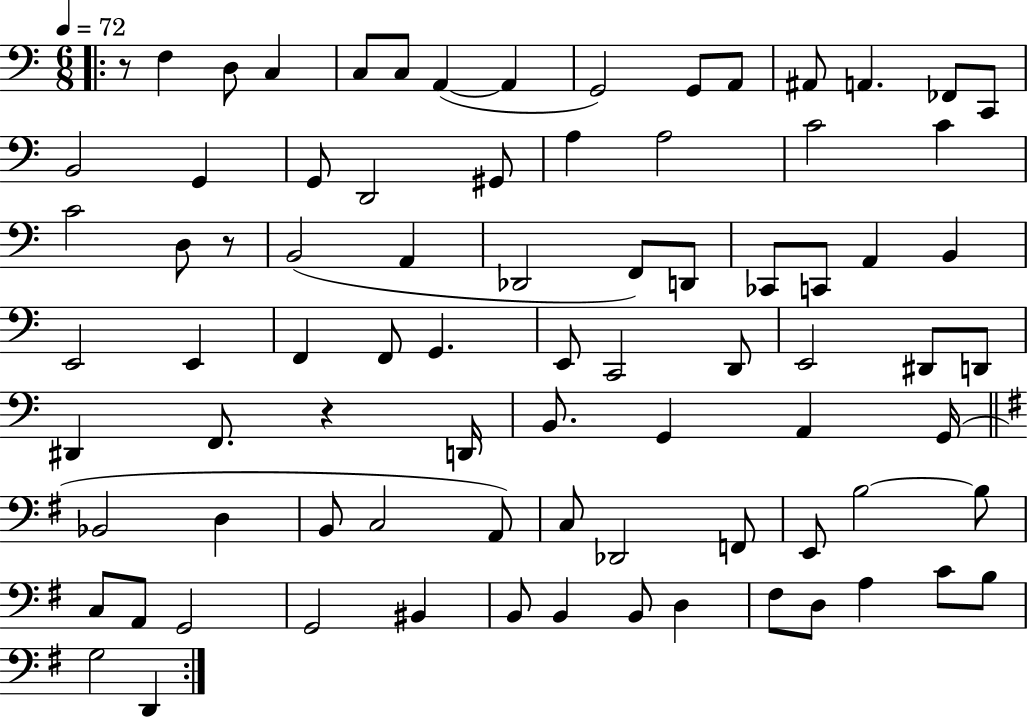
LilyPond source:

{
  \clef bass
  \numericTimeSignature
  \time 6/8
  \key c \major
  \tempo 4 = 72
  \repeat volta 2 { \bar ".|:" r8 f4 d8 c4 | c8 c8 a,4~( a,4 | g,2) g,8 a,8 | ais,8 a,4. fes,8 c,8 | \break b,2 g,4 | g,8 d,2 gis,8 | a4 a2 | c'2 c'4 | \break c'2 d8 r8 | b,2( a,4 | des,2 f,8) d,8 | ces,8 c,8 a,4 b,4 | \break e,2 e,4 | f,4 f,8 g,4. | e,8 c,2 d,8 | e,2 dis,8 d,8 | \break dis,4 f,8. r4 d,16 | b,8. g,4 a,4 g,16( | \bar "||" \break \key g \major bes,2 d4 | b,8 c2 a,8) | c8 des,2 f,8 | e,8 b2~ b8 | \break c8 a,8 g,2 | g,2 bis,4 | b,8 b,4 b,8 d4 | fis8 d8 a4 c'8 b8 | \break g2 d,4 | }
}